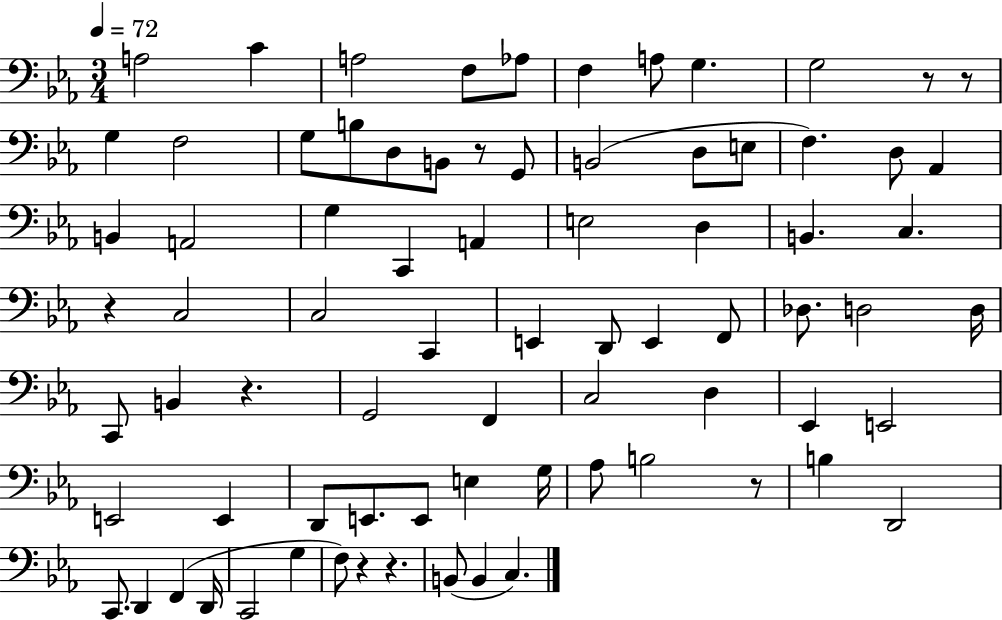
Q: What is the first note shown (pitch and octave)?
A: A3